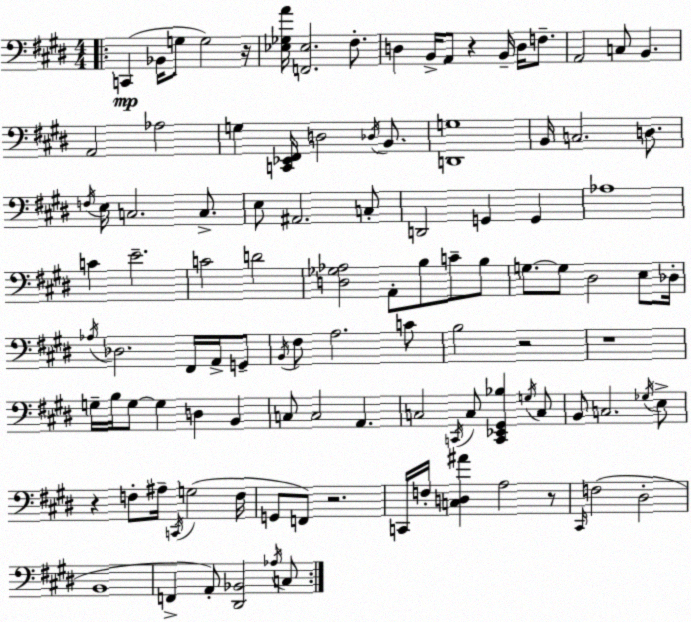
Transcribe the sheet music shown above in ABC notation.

X:1
T:
M:4/4
L:1/8
K:E clef=bass
|: (!mp!=C,,2 _B,,/2 =G, =G,4) z/2 | [_E,_G,A]/2 [=F,,_E,]6 .^F,3/2 | =D,2 !accent!B,,/2 A,, z2 !tenuto!B,,/2 =D,/2 !tenuto!=F,3/2 | A,,4 =C, B,,3 |
A,,4 _A,4 | =G,2 [=C,,_E,,F,,]/2 =D,4 {/_D,/2} B,,3/2 | [=D,,=G,]8 | B,,/2 =C,6 =D,3/2 |
{/=F,/2} E,/2 =C,6 !accent!=C,3/2 | E, ^A,,6 .=C, | =D,,4 =G,,2 =G,,2 | _A,8 |
=C2 !tenuto!E6 | =C4 =D4 | [=D,_G,_A,]4 .=A,, B, !tenuto!=C B, | =G,3/2- =G, D,4 E, ._D,/2 |
{/_A,/2} _D,6 F,,/2 !accent!=A,,/2 !tenuto!=G,, | {/B,,/2} F, A,6 =C | B,4 z4 | z8 |
!tenuto!=G,/2 B,/2 =G,- =G,2 =D,2 B,,2 | =C, =C,4 A,,3 | =C,4 {/=C,,/2} =C, [=C,,_E,,G,,_B,]2 {/=G,/2} =C, | B,, =C,6 {/_G,/2} !accent!E, |
z2 .=F, !tenuto!^A,/2 {/=C,,/2} (=G,4 =F,/2 | =G,, =F,,) z6 | =C,,/2 .=F,/2 [=C,=D,^A]2 =A,4 z | {C,,/2} (=F,4 .D,4 |
B,,8 | !accent!=F,,2 .A,,) [D,,_B,,]4 {/_A,/2} =C, :|